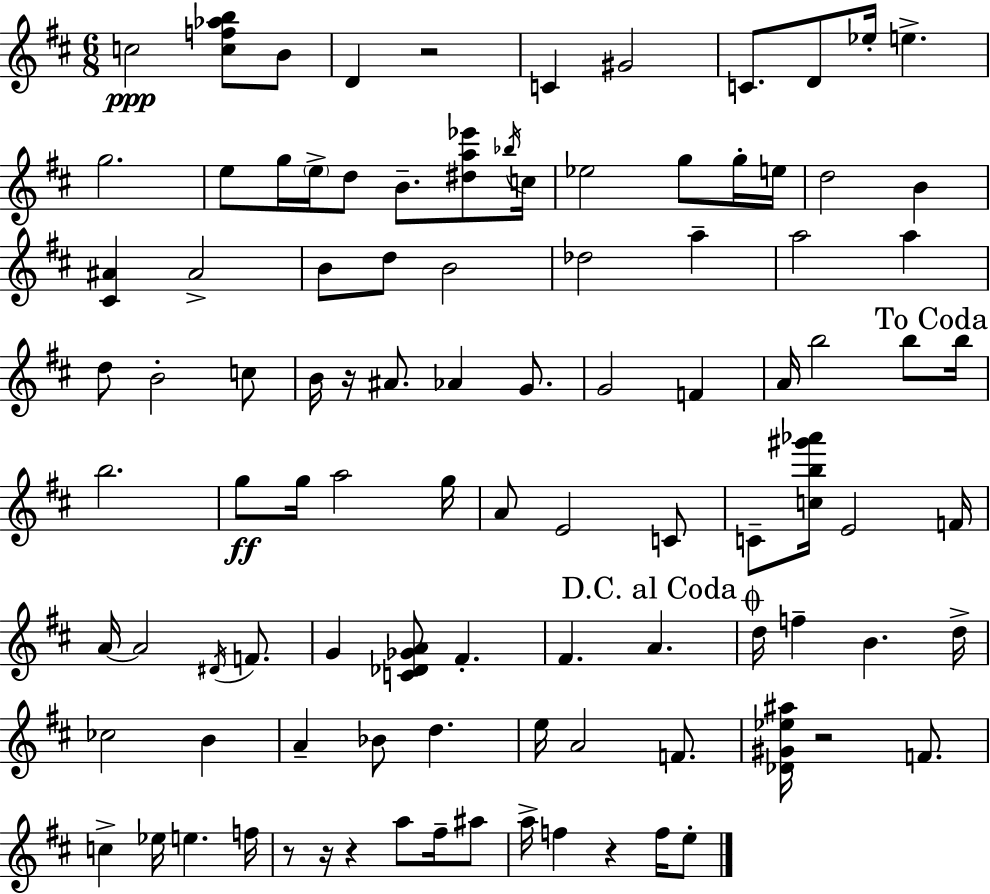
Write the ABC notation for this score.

X:1
T:
M:6/8
L:1/8
K:D
!ppp!=c4 [=c=f_ab] B | D2 z4 | =C2 ^G4 | =C3/2 D ._e/2 !accent!=e3 |
g6 | e g/2 !accent!e/2 d !tenuto!B3/2 [^da_e'] {/_b/2} =c/2 | _e4 g .g/2 =e/2 | d4 B2 |
[C^A]2 !accent!^A4 | B d B4 | _d4 !tenuto!a2 | a4 a2 |
d .B4 =c | B/2 z/2 ^A3/2 _A2 G3/2 | G4 =F2 | A/2 b4 b b/2 "^To Coda"|
b6 | !ff!g g/2 a4 g/2 | A E4 =C | !tenuto!=C [=cb^g'_a']/2 E4 =F/2 |
A/2- A4 {/^D/2} =F3/2 | G2 [=C_D_GA] .F3 | F3 A3 "^D.C. al Coda"| !coda!d/2 !tenuto!=f2 B3 !accent!d/2 |
_c4 B2 | !tenuto!A2 _B d3 | e/2 A4 =F3/2 | [_D^G_e^a]/2 z4 =F3/2 |
!accent!=c2 _e/2 =e3 =f/2 | z z/2 z2 a !tenuto!f/2 ^a | !accent!a/2 =f2 z2 =f/2 .e |]